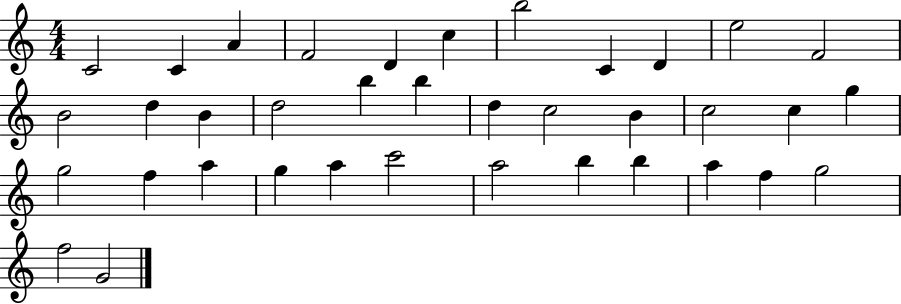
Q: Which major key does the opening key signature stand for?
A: C major